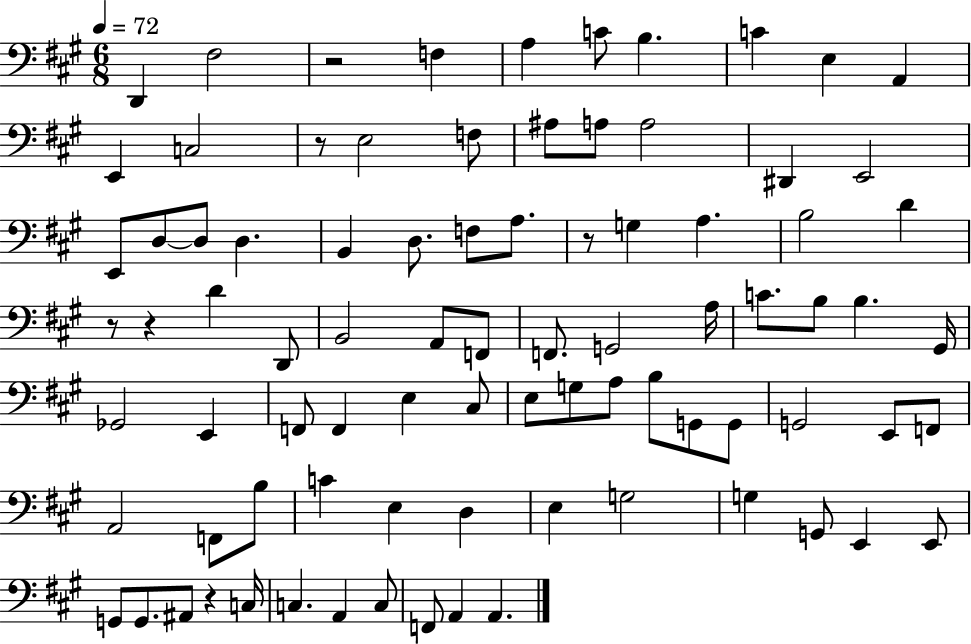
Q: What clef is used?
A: bass